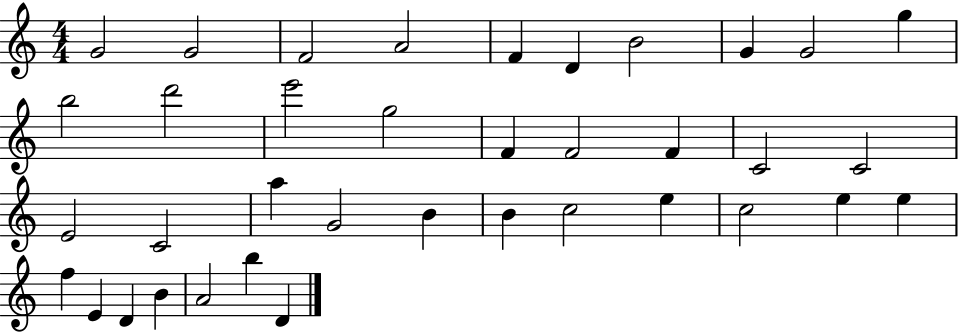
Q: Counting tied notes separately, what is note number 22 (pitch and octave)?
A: A5